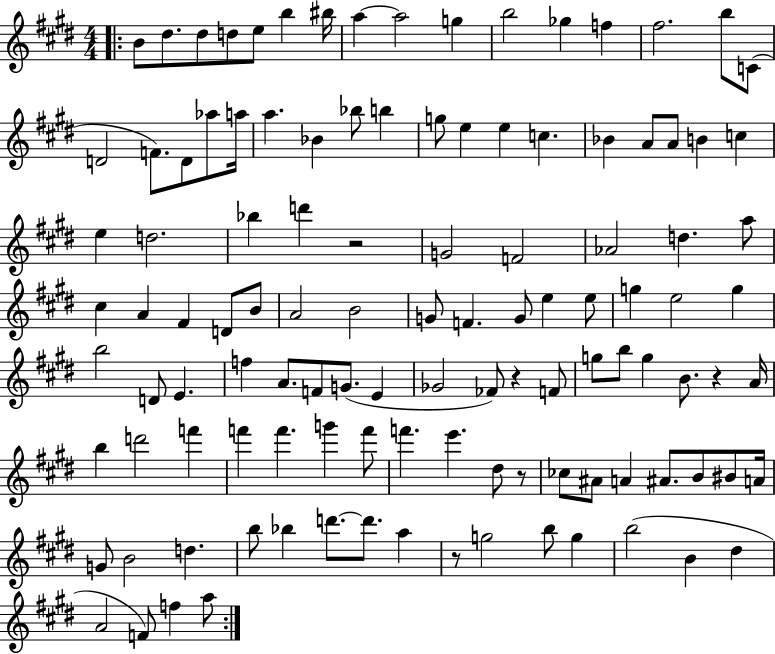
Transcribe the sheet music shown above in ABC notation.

X:1
T:
M:4/4
L:1/8
K:E
|: B d3/2 d =d e b2 ^b/2 | a2- a4 =g2 | b4 _g2 =f2 | f6 b (=C |
=D4 =F3/2) =D _a =a/2 | a3 _B2 _b =b2 | =g e2 e2 =c3 | _B2 A A =B2 =c2 |
e2 =d6 | _b2 =d'2 z4 | =G4 =F4 | _A4 =d3 =a |
c2 A2 F2 =D B | A4 B4 | =G =F3 =G e2 e | =g2 e4 =g2 |
b4 =D E3 | =f2 A3/2 =F (=G3/2 E2 | _G4 _F) z2 =F | =g b =g2 B3/2 z2 A/2 |
b2 =d'4 =f'2 | =f'2 =f'3 =g'2 =f' | =f'3 e'3 d z | _c ^A =A2 ^A3/2 B ^B =A/2 |
=G B4 =d3 | b _b2 =d'3/2- =d'3/2 a2 | z =g4 b =g2 | (b4 B2 d2 |
A4 =F) =f2 a :|